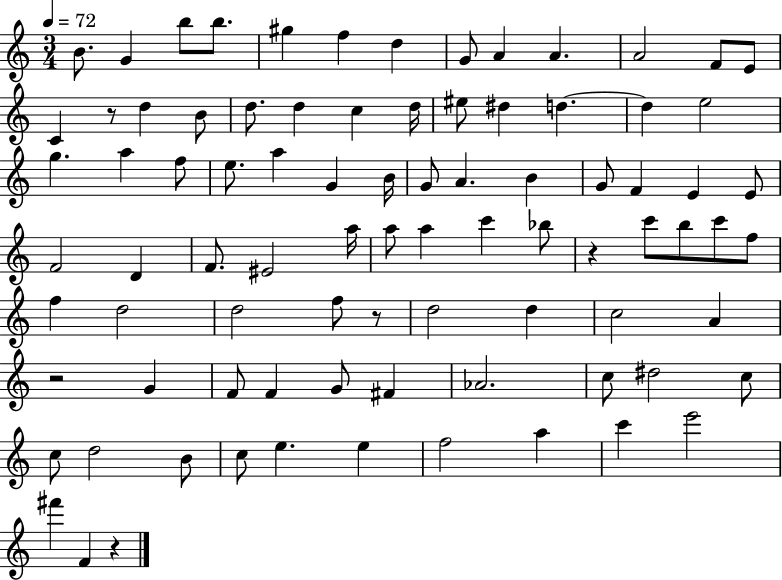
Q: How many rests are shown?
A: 5